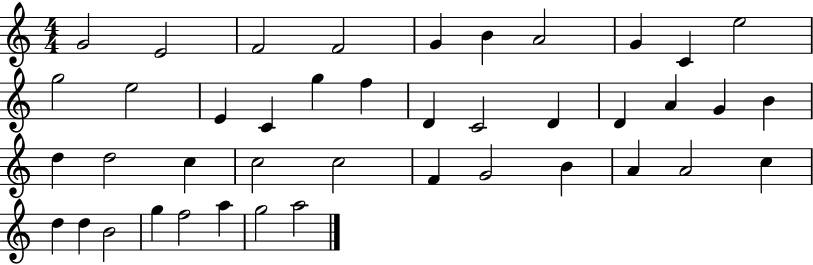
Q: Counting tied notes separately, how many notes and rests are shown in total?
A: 42